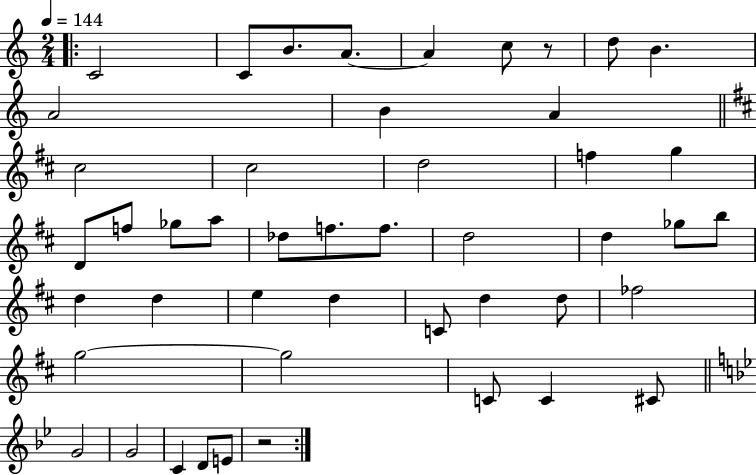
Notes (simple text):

C4/h C4/e B4/e. A4/e. A4/q C5/e R/e D5/e B4/q. A4/h B4/q A4/q C#5/h C#5/h D5/h F5/q G5/q D4/e F5/e Gb5/e A5/e Db5/e F5/e. F5/e. D5/h D5/q Gb5/e B5/e D5/q D5/q E5/q D5/q C4/e D5/q D5/e Fb5/h G5/h G5/h C4/e C4/q C#4/e G4/h G4/h C4/q D4/e E4/e R/h